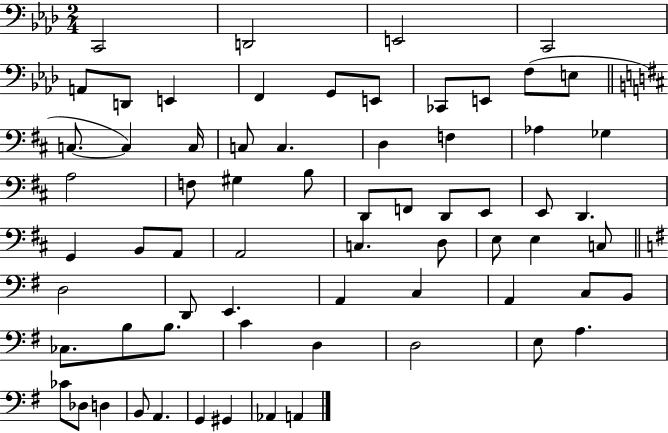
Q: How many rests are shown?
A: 0